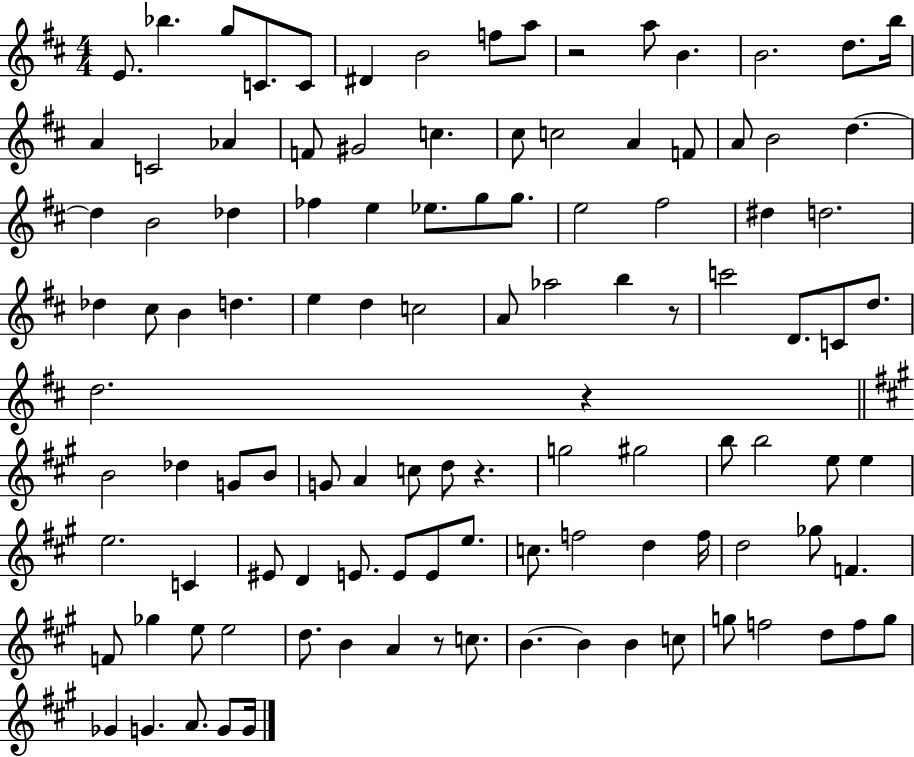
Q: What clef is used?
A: treble